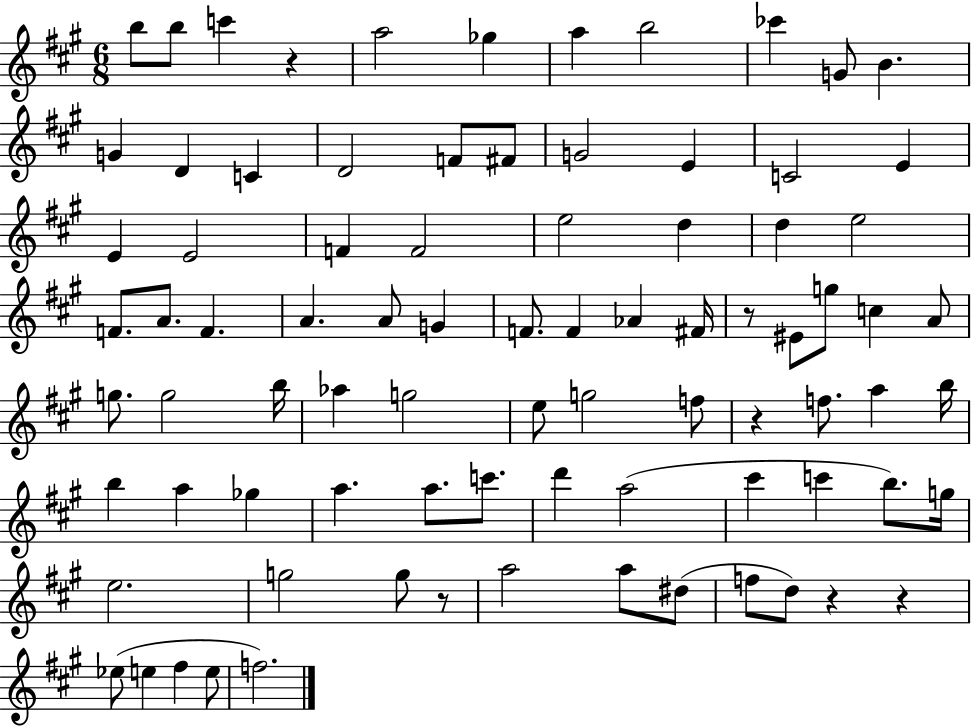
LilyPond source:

{
  \clef treble
  \numericTimeSignature
  \time 6/8
  \key a \major
  b''8 b''8 c'''4 r4 | a''2 ges''4 | a''4 b''2 | ces'''4 g'8 b'4. | \break g'4 d'4 c'4 | d'2 f'8 fis'8 | g'2 e'4 | c'2 e'4 | \break e'4 e'2 | f'4 f'2 | e''2 d''4 | d''4 e''2 | \break f'8. a'8. f'4. | a'4. a'8 g'4 | f'8. f'4 aes'4 fis'16 | r8 eis'8 g''8 c''4 a'8 | \break g''8. g''2 b''16 | aes''4 g''2 | e''8 g''2 f''8 | r4 f''8. a''4 b''16 | \break b''4 a''4 ges''4 | a''4. a''8. c'''8. | d'''4 a''2( | cis'''4 c'''4 b''8.) g''16 | \break e''2. | g''2 g''8 r8 | a''2 a''8 dis''8( | f''8 d''8) r4 r4 | \break ees''8( e''4 fis''4 e''8 | f''2.) | \bar "|."
}